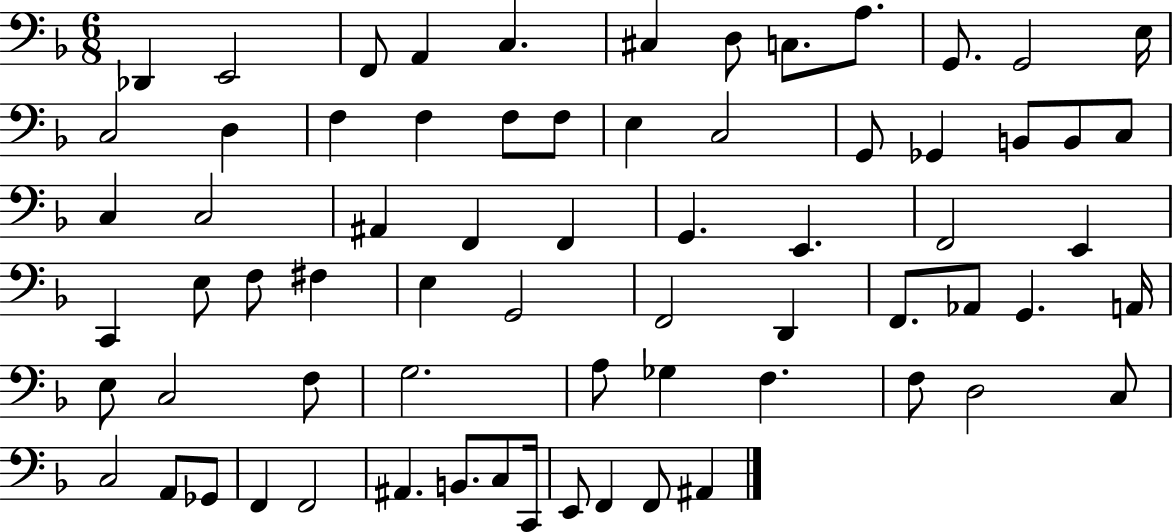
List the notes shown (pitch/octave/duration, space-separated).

Db2/q E2/h F2/e A2/q C3/q. C#3/q D3/e C3/e. A3/e. G2/e. G2/h E3/s C3/h D3/q F3/q F3/q F3/e F3/e E3/q C3/h G2/e Gb2/q B2/e B2/e C3/e C3/q C3/h A#2/q F2/q F2/q G2/q. E2/q. F2/h E2/q C2/q E3/e F3/e F#3/q E3/q G2/h F2/h D2/q F2/e. Ab2/e G2/q. A2/s E3/e C3/h F3/e G3/h. A3/e Gb3/q F3/q. F3/e D3/h C3/e C3/h A2/e Gb2/e F2/q F2/h A#2/q. B2/e. C3/e C2/s E2/e F2/q F2/e A#2/q